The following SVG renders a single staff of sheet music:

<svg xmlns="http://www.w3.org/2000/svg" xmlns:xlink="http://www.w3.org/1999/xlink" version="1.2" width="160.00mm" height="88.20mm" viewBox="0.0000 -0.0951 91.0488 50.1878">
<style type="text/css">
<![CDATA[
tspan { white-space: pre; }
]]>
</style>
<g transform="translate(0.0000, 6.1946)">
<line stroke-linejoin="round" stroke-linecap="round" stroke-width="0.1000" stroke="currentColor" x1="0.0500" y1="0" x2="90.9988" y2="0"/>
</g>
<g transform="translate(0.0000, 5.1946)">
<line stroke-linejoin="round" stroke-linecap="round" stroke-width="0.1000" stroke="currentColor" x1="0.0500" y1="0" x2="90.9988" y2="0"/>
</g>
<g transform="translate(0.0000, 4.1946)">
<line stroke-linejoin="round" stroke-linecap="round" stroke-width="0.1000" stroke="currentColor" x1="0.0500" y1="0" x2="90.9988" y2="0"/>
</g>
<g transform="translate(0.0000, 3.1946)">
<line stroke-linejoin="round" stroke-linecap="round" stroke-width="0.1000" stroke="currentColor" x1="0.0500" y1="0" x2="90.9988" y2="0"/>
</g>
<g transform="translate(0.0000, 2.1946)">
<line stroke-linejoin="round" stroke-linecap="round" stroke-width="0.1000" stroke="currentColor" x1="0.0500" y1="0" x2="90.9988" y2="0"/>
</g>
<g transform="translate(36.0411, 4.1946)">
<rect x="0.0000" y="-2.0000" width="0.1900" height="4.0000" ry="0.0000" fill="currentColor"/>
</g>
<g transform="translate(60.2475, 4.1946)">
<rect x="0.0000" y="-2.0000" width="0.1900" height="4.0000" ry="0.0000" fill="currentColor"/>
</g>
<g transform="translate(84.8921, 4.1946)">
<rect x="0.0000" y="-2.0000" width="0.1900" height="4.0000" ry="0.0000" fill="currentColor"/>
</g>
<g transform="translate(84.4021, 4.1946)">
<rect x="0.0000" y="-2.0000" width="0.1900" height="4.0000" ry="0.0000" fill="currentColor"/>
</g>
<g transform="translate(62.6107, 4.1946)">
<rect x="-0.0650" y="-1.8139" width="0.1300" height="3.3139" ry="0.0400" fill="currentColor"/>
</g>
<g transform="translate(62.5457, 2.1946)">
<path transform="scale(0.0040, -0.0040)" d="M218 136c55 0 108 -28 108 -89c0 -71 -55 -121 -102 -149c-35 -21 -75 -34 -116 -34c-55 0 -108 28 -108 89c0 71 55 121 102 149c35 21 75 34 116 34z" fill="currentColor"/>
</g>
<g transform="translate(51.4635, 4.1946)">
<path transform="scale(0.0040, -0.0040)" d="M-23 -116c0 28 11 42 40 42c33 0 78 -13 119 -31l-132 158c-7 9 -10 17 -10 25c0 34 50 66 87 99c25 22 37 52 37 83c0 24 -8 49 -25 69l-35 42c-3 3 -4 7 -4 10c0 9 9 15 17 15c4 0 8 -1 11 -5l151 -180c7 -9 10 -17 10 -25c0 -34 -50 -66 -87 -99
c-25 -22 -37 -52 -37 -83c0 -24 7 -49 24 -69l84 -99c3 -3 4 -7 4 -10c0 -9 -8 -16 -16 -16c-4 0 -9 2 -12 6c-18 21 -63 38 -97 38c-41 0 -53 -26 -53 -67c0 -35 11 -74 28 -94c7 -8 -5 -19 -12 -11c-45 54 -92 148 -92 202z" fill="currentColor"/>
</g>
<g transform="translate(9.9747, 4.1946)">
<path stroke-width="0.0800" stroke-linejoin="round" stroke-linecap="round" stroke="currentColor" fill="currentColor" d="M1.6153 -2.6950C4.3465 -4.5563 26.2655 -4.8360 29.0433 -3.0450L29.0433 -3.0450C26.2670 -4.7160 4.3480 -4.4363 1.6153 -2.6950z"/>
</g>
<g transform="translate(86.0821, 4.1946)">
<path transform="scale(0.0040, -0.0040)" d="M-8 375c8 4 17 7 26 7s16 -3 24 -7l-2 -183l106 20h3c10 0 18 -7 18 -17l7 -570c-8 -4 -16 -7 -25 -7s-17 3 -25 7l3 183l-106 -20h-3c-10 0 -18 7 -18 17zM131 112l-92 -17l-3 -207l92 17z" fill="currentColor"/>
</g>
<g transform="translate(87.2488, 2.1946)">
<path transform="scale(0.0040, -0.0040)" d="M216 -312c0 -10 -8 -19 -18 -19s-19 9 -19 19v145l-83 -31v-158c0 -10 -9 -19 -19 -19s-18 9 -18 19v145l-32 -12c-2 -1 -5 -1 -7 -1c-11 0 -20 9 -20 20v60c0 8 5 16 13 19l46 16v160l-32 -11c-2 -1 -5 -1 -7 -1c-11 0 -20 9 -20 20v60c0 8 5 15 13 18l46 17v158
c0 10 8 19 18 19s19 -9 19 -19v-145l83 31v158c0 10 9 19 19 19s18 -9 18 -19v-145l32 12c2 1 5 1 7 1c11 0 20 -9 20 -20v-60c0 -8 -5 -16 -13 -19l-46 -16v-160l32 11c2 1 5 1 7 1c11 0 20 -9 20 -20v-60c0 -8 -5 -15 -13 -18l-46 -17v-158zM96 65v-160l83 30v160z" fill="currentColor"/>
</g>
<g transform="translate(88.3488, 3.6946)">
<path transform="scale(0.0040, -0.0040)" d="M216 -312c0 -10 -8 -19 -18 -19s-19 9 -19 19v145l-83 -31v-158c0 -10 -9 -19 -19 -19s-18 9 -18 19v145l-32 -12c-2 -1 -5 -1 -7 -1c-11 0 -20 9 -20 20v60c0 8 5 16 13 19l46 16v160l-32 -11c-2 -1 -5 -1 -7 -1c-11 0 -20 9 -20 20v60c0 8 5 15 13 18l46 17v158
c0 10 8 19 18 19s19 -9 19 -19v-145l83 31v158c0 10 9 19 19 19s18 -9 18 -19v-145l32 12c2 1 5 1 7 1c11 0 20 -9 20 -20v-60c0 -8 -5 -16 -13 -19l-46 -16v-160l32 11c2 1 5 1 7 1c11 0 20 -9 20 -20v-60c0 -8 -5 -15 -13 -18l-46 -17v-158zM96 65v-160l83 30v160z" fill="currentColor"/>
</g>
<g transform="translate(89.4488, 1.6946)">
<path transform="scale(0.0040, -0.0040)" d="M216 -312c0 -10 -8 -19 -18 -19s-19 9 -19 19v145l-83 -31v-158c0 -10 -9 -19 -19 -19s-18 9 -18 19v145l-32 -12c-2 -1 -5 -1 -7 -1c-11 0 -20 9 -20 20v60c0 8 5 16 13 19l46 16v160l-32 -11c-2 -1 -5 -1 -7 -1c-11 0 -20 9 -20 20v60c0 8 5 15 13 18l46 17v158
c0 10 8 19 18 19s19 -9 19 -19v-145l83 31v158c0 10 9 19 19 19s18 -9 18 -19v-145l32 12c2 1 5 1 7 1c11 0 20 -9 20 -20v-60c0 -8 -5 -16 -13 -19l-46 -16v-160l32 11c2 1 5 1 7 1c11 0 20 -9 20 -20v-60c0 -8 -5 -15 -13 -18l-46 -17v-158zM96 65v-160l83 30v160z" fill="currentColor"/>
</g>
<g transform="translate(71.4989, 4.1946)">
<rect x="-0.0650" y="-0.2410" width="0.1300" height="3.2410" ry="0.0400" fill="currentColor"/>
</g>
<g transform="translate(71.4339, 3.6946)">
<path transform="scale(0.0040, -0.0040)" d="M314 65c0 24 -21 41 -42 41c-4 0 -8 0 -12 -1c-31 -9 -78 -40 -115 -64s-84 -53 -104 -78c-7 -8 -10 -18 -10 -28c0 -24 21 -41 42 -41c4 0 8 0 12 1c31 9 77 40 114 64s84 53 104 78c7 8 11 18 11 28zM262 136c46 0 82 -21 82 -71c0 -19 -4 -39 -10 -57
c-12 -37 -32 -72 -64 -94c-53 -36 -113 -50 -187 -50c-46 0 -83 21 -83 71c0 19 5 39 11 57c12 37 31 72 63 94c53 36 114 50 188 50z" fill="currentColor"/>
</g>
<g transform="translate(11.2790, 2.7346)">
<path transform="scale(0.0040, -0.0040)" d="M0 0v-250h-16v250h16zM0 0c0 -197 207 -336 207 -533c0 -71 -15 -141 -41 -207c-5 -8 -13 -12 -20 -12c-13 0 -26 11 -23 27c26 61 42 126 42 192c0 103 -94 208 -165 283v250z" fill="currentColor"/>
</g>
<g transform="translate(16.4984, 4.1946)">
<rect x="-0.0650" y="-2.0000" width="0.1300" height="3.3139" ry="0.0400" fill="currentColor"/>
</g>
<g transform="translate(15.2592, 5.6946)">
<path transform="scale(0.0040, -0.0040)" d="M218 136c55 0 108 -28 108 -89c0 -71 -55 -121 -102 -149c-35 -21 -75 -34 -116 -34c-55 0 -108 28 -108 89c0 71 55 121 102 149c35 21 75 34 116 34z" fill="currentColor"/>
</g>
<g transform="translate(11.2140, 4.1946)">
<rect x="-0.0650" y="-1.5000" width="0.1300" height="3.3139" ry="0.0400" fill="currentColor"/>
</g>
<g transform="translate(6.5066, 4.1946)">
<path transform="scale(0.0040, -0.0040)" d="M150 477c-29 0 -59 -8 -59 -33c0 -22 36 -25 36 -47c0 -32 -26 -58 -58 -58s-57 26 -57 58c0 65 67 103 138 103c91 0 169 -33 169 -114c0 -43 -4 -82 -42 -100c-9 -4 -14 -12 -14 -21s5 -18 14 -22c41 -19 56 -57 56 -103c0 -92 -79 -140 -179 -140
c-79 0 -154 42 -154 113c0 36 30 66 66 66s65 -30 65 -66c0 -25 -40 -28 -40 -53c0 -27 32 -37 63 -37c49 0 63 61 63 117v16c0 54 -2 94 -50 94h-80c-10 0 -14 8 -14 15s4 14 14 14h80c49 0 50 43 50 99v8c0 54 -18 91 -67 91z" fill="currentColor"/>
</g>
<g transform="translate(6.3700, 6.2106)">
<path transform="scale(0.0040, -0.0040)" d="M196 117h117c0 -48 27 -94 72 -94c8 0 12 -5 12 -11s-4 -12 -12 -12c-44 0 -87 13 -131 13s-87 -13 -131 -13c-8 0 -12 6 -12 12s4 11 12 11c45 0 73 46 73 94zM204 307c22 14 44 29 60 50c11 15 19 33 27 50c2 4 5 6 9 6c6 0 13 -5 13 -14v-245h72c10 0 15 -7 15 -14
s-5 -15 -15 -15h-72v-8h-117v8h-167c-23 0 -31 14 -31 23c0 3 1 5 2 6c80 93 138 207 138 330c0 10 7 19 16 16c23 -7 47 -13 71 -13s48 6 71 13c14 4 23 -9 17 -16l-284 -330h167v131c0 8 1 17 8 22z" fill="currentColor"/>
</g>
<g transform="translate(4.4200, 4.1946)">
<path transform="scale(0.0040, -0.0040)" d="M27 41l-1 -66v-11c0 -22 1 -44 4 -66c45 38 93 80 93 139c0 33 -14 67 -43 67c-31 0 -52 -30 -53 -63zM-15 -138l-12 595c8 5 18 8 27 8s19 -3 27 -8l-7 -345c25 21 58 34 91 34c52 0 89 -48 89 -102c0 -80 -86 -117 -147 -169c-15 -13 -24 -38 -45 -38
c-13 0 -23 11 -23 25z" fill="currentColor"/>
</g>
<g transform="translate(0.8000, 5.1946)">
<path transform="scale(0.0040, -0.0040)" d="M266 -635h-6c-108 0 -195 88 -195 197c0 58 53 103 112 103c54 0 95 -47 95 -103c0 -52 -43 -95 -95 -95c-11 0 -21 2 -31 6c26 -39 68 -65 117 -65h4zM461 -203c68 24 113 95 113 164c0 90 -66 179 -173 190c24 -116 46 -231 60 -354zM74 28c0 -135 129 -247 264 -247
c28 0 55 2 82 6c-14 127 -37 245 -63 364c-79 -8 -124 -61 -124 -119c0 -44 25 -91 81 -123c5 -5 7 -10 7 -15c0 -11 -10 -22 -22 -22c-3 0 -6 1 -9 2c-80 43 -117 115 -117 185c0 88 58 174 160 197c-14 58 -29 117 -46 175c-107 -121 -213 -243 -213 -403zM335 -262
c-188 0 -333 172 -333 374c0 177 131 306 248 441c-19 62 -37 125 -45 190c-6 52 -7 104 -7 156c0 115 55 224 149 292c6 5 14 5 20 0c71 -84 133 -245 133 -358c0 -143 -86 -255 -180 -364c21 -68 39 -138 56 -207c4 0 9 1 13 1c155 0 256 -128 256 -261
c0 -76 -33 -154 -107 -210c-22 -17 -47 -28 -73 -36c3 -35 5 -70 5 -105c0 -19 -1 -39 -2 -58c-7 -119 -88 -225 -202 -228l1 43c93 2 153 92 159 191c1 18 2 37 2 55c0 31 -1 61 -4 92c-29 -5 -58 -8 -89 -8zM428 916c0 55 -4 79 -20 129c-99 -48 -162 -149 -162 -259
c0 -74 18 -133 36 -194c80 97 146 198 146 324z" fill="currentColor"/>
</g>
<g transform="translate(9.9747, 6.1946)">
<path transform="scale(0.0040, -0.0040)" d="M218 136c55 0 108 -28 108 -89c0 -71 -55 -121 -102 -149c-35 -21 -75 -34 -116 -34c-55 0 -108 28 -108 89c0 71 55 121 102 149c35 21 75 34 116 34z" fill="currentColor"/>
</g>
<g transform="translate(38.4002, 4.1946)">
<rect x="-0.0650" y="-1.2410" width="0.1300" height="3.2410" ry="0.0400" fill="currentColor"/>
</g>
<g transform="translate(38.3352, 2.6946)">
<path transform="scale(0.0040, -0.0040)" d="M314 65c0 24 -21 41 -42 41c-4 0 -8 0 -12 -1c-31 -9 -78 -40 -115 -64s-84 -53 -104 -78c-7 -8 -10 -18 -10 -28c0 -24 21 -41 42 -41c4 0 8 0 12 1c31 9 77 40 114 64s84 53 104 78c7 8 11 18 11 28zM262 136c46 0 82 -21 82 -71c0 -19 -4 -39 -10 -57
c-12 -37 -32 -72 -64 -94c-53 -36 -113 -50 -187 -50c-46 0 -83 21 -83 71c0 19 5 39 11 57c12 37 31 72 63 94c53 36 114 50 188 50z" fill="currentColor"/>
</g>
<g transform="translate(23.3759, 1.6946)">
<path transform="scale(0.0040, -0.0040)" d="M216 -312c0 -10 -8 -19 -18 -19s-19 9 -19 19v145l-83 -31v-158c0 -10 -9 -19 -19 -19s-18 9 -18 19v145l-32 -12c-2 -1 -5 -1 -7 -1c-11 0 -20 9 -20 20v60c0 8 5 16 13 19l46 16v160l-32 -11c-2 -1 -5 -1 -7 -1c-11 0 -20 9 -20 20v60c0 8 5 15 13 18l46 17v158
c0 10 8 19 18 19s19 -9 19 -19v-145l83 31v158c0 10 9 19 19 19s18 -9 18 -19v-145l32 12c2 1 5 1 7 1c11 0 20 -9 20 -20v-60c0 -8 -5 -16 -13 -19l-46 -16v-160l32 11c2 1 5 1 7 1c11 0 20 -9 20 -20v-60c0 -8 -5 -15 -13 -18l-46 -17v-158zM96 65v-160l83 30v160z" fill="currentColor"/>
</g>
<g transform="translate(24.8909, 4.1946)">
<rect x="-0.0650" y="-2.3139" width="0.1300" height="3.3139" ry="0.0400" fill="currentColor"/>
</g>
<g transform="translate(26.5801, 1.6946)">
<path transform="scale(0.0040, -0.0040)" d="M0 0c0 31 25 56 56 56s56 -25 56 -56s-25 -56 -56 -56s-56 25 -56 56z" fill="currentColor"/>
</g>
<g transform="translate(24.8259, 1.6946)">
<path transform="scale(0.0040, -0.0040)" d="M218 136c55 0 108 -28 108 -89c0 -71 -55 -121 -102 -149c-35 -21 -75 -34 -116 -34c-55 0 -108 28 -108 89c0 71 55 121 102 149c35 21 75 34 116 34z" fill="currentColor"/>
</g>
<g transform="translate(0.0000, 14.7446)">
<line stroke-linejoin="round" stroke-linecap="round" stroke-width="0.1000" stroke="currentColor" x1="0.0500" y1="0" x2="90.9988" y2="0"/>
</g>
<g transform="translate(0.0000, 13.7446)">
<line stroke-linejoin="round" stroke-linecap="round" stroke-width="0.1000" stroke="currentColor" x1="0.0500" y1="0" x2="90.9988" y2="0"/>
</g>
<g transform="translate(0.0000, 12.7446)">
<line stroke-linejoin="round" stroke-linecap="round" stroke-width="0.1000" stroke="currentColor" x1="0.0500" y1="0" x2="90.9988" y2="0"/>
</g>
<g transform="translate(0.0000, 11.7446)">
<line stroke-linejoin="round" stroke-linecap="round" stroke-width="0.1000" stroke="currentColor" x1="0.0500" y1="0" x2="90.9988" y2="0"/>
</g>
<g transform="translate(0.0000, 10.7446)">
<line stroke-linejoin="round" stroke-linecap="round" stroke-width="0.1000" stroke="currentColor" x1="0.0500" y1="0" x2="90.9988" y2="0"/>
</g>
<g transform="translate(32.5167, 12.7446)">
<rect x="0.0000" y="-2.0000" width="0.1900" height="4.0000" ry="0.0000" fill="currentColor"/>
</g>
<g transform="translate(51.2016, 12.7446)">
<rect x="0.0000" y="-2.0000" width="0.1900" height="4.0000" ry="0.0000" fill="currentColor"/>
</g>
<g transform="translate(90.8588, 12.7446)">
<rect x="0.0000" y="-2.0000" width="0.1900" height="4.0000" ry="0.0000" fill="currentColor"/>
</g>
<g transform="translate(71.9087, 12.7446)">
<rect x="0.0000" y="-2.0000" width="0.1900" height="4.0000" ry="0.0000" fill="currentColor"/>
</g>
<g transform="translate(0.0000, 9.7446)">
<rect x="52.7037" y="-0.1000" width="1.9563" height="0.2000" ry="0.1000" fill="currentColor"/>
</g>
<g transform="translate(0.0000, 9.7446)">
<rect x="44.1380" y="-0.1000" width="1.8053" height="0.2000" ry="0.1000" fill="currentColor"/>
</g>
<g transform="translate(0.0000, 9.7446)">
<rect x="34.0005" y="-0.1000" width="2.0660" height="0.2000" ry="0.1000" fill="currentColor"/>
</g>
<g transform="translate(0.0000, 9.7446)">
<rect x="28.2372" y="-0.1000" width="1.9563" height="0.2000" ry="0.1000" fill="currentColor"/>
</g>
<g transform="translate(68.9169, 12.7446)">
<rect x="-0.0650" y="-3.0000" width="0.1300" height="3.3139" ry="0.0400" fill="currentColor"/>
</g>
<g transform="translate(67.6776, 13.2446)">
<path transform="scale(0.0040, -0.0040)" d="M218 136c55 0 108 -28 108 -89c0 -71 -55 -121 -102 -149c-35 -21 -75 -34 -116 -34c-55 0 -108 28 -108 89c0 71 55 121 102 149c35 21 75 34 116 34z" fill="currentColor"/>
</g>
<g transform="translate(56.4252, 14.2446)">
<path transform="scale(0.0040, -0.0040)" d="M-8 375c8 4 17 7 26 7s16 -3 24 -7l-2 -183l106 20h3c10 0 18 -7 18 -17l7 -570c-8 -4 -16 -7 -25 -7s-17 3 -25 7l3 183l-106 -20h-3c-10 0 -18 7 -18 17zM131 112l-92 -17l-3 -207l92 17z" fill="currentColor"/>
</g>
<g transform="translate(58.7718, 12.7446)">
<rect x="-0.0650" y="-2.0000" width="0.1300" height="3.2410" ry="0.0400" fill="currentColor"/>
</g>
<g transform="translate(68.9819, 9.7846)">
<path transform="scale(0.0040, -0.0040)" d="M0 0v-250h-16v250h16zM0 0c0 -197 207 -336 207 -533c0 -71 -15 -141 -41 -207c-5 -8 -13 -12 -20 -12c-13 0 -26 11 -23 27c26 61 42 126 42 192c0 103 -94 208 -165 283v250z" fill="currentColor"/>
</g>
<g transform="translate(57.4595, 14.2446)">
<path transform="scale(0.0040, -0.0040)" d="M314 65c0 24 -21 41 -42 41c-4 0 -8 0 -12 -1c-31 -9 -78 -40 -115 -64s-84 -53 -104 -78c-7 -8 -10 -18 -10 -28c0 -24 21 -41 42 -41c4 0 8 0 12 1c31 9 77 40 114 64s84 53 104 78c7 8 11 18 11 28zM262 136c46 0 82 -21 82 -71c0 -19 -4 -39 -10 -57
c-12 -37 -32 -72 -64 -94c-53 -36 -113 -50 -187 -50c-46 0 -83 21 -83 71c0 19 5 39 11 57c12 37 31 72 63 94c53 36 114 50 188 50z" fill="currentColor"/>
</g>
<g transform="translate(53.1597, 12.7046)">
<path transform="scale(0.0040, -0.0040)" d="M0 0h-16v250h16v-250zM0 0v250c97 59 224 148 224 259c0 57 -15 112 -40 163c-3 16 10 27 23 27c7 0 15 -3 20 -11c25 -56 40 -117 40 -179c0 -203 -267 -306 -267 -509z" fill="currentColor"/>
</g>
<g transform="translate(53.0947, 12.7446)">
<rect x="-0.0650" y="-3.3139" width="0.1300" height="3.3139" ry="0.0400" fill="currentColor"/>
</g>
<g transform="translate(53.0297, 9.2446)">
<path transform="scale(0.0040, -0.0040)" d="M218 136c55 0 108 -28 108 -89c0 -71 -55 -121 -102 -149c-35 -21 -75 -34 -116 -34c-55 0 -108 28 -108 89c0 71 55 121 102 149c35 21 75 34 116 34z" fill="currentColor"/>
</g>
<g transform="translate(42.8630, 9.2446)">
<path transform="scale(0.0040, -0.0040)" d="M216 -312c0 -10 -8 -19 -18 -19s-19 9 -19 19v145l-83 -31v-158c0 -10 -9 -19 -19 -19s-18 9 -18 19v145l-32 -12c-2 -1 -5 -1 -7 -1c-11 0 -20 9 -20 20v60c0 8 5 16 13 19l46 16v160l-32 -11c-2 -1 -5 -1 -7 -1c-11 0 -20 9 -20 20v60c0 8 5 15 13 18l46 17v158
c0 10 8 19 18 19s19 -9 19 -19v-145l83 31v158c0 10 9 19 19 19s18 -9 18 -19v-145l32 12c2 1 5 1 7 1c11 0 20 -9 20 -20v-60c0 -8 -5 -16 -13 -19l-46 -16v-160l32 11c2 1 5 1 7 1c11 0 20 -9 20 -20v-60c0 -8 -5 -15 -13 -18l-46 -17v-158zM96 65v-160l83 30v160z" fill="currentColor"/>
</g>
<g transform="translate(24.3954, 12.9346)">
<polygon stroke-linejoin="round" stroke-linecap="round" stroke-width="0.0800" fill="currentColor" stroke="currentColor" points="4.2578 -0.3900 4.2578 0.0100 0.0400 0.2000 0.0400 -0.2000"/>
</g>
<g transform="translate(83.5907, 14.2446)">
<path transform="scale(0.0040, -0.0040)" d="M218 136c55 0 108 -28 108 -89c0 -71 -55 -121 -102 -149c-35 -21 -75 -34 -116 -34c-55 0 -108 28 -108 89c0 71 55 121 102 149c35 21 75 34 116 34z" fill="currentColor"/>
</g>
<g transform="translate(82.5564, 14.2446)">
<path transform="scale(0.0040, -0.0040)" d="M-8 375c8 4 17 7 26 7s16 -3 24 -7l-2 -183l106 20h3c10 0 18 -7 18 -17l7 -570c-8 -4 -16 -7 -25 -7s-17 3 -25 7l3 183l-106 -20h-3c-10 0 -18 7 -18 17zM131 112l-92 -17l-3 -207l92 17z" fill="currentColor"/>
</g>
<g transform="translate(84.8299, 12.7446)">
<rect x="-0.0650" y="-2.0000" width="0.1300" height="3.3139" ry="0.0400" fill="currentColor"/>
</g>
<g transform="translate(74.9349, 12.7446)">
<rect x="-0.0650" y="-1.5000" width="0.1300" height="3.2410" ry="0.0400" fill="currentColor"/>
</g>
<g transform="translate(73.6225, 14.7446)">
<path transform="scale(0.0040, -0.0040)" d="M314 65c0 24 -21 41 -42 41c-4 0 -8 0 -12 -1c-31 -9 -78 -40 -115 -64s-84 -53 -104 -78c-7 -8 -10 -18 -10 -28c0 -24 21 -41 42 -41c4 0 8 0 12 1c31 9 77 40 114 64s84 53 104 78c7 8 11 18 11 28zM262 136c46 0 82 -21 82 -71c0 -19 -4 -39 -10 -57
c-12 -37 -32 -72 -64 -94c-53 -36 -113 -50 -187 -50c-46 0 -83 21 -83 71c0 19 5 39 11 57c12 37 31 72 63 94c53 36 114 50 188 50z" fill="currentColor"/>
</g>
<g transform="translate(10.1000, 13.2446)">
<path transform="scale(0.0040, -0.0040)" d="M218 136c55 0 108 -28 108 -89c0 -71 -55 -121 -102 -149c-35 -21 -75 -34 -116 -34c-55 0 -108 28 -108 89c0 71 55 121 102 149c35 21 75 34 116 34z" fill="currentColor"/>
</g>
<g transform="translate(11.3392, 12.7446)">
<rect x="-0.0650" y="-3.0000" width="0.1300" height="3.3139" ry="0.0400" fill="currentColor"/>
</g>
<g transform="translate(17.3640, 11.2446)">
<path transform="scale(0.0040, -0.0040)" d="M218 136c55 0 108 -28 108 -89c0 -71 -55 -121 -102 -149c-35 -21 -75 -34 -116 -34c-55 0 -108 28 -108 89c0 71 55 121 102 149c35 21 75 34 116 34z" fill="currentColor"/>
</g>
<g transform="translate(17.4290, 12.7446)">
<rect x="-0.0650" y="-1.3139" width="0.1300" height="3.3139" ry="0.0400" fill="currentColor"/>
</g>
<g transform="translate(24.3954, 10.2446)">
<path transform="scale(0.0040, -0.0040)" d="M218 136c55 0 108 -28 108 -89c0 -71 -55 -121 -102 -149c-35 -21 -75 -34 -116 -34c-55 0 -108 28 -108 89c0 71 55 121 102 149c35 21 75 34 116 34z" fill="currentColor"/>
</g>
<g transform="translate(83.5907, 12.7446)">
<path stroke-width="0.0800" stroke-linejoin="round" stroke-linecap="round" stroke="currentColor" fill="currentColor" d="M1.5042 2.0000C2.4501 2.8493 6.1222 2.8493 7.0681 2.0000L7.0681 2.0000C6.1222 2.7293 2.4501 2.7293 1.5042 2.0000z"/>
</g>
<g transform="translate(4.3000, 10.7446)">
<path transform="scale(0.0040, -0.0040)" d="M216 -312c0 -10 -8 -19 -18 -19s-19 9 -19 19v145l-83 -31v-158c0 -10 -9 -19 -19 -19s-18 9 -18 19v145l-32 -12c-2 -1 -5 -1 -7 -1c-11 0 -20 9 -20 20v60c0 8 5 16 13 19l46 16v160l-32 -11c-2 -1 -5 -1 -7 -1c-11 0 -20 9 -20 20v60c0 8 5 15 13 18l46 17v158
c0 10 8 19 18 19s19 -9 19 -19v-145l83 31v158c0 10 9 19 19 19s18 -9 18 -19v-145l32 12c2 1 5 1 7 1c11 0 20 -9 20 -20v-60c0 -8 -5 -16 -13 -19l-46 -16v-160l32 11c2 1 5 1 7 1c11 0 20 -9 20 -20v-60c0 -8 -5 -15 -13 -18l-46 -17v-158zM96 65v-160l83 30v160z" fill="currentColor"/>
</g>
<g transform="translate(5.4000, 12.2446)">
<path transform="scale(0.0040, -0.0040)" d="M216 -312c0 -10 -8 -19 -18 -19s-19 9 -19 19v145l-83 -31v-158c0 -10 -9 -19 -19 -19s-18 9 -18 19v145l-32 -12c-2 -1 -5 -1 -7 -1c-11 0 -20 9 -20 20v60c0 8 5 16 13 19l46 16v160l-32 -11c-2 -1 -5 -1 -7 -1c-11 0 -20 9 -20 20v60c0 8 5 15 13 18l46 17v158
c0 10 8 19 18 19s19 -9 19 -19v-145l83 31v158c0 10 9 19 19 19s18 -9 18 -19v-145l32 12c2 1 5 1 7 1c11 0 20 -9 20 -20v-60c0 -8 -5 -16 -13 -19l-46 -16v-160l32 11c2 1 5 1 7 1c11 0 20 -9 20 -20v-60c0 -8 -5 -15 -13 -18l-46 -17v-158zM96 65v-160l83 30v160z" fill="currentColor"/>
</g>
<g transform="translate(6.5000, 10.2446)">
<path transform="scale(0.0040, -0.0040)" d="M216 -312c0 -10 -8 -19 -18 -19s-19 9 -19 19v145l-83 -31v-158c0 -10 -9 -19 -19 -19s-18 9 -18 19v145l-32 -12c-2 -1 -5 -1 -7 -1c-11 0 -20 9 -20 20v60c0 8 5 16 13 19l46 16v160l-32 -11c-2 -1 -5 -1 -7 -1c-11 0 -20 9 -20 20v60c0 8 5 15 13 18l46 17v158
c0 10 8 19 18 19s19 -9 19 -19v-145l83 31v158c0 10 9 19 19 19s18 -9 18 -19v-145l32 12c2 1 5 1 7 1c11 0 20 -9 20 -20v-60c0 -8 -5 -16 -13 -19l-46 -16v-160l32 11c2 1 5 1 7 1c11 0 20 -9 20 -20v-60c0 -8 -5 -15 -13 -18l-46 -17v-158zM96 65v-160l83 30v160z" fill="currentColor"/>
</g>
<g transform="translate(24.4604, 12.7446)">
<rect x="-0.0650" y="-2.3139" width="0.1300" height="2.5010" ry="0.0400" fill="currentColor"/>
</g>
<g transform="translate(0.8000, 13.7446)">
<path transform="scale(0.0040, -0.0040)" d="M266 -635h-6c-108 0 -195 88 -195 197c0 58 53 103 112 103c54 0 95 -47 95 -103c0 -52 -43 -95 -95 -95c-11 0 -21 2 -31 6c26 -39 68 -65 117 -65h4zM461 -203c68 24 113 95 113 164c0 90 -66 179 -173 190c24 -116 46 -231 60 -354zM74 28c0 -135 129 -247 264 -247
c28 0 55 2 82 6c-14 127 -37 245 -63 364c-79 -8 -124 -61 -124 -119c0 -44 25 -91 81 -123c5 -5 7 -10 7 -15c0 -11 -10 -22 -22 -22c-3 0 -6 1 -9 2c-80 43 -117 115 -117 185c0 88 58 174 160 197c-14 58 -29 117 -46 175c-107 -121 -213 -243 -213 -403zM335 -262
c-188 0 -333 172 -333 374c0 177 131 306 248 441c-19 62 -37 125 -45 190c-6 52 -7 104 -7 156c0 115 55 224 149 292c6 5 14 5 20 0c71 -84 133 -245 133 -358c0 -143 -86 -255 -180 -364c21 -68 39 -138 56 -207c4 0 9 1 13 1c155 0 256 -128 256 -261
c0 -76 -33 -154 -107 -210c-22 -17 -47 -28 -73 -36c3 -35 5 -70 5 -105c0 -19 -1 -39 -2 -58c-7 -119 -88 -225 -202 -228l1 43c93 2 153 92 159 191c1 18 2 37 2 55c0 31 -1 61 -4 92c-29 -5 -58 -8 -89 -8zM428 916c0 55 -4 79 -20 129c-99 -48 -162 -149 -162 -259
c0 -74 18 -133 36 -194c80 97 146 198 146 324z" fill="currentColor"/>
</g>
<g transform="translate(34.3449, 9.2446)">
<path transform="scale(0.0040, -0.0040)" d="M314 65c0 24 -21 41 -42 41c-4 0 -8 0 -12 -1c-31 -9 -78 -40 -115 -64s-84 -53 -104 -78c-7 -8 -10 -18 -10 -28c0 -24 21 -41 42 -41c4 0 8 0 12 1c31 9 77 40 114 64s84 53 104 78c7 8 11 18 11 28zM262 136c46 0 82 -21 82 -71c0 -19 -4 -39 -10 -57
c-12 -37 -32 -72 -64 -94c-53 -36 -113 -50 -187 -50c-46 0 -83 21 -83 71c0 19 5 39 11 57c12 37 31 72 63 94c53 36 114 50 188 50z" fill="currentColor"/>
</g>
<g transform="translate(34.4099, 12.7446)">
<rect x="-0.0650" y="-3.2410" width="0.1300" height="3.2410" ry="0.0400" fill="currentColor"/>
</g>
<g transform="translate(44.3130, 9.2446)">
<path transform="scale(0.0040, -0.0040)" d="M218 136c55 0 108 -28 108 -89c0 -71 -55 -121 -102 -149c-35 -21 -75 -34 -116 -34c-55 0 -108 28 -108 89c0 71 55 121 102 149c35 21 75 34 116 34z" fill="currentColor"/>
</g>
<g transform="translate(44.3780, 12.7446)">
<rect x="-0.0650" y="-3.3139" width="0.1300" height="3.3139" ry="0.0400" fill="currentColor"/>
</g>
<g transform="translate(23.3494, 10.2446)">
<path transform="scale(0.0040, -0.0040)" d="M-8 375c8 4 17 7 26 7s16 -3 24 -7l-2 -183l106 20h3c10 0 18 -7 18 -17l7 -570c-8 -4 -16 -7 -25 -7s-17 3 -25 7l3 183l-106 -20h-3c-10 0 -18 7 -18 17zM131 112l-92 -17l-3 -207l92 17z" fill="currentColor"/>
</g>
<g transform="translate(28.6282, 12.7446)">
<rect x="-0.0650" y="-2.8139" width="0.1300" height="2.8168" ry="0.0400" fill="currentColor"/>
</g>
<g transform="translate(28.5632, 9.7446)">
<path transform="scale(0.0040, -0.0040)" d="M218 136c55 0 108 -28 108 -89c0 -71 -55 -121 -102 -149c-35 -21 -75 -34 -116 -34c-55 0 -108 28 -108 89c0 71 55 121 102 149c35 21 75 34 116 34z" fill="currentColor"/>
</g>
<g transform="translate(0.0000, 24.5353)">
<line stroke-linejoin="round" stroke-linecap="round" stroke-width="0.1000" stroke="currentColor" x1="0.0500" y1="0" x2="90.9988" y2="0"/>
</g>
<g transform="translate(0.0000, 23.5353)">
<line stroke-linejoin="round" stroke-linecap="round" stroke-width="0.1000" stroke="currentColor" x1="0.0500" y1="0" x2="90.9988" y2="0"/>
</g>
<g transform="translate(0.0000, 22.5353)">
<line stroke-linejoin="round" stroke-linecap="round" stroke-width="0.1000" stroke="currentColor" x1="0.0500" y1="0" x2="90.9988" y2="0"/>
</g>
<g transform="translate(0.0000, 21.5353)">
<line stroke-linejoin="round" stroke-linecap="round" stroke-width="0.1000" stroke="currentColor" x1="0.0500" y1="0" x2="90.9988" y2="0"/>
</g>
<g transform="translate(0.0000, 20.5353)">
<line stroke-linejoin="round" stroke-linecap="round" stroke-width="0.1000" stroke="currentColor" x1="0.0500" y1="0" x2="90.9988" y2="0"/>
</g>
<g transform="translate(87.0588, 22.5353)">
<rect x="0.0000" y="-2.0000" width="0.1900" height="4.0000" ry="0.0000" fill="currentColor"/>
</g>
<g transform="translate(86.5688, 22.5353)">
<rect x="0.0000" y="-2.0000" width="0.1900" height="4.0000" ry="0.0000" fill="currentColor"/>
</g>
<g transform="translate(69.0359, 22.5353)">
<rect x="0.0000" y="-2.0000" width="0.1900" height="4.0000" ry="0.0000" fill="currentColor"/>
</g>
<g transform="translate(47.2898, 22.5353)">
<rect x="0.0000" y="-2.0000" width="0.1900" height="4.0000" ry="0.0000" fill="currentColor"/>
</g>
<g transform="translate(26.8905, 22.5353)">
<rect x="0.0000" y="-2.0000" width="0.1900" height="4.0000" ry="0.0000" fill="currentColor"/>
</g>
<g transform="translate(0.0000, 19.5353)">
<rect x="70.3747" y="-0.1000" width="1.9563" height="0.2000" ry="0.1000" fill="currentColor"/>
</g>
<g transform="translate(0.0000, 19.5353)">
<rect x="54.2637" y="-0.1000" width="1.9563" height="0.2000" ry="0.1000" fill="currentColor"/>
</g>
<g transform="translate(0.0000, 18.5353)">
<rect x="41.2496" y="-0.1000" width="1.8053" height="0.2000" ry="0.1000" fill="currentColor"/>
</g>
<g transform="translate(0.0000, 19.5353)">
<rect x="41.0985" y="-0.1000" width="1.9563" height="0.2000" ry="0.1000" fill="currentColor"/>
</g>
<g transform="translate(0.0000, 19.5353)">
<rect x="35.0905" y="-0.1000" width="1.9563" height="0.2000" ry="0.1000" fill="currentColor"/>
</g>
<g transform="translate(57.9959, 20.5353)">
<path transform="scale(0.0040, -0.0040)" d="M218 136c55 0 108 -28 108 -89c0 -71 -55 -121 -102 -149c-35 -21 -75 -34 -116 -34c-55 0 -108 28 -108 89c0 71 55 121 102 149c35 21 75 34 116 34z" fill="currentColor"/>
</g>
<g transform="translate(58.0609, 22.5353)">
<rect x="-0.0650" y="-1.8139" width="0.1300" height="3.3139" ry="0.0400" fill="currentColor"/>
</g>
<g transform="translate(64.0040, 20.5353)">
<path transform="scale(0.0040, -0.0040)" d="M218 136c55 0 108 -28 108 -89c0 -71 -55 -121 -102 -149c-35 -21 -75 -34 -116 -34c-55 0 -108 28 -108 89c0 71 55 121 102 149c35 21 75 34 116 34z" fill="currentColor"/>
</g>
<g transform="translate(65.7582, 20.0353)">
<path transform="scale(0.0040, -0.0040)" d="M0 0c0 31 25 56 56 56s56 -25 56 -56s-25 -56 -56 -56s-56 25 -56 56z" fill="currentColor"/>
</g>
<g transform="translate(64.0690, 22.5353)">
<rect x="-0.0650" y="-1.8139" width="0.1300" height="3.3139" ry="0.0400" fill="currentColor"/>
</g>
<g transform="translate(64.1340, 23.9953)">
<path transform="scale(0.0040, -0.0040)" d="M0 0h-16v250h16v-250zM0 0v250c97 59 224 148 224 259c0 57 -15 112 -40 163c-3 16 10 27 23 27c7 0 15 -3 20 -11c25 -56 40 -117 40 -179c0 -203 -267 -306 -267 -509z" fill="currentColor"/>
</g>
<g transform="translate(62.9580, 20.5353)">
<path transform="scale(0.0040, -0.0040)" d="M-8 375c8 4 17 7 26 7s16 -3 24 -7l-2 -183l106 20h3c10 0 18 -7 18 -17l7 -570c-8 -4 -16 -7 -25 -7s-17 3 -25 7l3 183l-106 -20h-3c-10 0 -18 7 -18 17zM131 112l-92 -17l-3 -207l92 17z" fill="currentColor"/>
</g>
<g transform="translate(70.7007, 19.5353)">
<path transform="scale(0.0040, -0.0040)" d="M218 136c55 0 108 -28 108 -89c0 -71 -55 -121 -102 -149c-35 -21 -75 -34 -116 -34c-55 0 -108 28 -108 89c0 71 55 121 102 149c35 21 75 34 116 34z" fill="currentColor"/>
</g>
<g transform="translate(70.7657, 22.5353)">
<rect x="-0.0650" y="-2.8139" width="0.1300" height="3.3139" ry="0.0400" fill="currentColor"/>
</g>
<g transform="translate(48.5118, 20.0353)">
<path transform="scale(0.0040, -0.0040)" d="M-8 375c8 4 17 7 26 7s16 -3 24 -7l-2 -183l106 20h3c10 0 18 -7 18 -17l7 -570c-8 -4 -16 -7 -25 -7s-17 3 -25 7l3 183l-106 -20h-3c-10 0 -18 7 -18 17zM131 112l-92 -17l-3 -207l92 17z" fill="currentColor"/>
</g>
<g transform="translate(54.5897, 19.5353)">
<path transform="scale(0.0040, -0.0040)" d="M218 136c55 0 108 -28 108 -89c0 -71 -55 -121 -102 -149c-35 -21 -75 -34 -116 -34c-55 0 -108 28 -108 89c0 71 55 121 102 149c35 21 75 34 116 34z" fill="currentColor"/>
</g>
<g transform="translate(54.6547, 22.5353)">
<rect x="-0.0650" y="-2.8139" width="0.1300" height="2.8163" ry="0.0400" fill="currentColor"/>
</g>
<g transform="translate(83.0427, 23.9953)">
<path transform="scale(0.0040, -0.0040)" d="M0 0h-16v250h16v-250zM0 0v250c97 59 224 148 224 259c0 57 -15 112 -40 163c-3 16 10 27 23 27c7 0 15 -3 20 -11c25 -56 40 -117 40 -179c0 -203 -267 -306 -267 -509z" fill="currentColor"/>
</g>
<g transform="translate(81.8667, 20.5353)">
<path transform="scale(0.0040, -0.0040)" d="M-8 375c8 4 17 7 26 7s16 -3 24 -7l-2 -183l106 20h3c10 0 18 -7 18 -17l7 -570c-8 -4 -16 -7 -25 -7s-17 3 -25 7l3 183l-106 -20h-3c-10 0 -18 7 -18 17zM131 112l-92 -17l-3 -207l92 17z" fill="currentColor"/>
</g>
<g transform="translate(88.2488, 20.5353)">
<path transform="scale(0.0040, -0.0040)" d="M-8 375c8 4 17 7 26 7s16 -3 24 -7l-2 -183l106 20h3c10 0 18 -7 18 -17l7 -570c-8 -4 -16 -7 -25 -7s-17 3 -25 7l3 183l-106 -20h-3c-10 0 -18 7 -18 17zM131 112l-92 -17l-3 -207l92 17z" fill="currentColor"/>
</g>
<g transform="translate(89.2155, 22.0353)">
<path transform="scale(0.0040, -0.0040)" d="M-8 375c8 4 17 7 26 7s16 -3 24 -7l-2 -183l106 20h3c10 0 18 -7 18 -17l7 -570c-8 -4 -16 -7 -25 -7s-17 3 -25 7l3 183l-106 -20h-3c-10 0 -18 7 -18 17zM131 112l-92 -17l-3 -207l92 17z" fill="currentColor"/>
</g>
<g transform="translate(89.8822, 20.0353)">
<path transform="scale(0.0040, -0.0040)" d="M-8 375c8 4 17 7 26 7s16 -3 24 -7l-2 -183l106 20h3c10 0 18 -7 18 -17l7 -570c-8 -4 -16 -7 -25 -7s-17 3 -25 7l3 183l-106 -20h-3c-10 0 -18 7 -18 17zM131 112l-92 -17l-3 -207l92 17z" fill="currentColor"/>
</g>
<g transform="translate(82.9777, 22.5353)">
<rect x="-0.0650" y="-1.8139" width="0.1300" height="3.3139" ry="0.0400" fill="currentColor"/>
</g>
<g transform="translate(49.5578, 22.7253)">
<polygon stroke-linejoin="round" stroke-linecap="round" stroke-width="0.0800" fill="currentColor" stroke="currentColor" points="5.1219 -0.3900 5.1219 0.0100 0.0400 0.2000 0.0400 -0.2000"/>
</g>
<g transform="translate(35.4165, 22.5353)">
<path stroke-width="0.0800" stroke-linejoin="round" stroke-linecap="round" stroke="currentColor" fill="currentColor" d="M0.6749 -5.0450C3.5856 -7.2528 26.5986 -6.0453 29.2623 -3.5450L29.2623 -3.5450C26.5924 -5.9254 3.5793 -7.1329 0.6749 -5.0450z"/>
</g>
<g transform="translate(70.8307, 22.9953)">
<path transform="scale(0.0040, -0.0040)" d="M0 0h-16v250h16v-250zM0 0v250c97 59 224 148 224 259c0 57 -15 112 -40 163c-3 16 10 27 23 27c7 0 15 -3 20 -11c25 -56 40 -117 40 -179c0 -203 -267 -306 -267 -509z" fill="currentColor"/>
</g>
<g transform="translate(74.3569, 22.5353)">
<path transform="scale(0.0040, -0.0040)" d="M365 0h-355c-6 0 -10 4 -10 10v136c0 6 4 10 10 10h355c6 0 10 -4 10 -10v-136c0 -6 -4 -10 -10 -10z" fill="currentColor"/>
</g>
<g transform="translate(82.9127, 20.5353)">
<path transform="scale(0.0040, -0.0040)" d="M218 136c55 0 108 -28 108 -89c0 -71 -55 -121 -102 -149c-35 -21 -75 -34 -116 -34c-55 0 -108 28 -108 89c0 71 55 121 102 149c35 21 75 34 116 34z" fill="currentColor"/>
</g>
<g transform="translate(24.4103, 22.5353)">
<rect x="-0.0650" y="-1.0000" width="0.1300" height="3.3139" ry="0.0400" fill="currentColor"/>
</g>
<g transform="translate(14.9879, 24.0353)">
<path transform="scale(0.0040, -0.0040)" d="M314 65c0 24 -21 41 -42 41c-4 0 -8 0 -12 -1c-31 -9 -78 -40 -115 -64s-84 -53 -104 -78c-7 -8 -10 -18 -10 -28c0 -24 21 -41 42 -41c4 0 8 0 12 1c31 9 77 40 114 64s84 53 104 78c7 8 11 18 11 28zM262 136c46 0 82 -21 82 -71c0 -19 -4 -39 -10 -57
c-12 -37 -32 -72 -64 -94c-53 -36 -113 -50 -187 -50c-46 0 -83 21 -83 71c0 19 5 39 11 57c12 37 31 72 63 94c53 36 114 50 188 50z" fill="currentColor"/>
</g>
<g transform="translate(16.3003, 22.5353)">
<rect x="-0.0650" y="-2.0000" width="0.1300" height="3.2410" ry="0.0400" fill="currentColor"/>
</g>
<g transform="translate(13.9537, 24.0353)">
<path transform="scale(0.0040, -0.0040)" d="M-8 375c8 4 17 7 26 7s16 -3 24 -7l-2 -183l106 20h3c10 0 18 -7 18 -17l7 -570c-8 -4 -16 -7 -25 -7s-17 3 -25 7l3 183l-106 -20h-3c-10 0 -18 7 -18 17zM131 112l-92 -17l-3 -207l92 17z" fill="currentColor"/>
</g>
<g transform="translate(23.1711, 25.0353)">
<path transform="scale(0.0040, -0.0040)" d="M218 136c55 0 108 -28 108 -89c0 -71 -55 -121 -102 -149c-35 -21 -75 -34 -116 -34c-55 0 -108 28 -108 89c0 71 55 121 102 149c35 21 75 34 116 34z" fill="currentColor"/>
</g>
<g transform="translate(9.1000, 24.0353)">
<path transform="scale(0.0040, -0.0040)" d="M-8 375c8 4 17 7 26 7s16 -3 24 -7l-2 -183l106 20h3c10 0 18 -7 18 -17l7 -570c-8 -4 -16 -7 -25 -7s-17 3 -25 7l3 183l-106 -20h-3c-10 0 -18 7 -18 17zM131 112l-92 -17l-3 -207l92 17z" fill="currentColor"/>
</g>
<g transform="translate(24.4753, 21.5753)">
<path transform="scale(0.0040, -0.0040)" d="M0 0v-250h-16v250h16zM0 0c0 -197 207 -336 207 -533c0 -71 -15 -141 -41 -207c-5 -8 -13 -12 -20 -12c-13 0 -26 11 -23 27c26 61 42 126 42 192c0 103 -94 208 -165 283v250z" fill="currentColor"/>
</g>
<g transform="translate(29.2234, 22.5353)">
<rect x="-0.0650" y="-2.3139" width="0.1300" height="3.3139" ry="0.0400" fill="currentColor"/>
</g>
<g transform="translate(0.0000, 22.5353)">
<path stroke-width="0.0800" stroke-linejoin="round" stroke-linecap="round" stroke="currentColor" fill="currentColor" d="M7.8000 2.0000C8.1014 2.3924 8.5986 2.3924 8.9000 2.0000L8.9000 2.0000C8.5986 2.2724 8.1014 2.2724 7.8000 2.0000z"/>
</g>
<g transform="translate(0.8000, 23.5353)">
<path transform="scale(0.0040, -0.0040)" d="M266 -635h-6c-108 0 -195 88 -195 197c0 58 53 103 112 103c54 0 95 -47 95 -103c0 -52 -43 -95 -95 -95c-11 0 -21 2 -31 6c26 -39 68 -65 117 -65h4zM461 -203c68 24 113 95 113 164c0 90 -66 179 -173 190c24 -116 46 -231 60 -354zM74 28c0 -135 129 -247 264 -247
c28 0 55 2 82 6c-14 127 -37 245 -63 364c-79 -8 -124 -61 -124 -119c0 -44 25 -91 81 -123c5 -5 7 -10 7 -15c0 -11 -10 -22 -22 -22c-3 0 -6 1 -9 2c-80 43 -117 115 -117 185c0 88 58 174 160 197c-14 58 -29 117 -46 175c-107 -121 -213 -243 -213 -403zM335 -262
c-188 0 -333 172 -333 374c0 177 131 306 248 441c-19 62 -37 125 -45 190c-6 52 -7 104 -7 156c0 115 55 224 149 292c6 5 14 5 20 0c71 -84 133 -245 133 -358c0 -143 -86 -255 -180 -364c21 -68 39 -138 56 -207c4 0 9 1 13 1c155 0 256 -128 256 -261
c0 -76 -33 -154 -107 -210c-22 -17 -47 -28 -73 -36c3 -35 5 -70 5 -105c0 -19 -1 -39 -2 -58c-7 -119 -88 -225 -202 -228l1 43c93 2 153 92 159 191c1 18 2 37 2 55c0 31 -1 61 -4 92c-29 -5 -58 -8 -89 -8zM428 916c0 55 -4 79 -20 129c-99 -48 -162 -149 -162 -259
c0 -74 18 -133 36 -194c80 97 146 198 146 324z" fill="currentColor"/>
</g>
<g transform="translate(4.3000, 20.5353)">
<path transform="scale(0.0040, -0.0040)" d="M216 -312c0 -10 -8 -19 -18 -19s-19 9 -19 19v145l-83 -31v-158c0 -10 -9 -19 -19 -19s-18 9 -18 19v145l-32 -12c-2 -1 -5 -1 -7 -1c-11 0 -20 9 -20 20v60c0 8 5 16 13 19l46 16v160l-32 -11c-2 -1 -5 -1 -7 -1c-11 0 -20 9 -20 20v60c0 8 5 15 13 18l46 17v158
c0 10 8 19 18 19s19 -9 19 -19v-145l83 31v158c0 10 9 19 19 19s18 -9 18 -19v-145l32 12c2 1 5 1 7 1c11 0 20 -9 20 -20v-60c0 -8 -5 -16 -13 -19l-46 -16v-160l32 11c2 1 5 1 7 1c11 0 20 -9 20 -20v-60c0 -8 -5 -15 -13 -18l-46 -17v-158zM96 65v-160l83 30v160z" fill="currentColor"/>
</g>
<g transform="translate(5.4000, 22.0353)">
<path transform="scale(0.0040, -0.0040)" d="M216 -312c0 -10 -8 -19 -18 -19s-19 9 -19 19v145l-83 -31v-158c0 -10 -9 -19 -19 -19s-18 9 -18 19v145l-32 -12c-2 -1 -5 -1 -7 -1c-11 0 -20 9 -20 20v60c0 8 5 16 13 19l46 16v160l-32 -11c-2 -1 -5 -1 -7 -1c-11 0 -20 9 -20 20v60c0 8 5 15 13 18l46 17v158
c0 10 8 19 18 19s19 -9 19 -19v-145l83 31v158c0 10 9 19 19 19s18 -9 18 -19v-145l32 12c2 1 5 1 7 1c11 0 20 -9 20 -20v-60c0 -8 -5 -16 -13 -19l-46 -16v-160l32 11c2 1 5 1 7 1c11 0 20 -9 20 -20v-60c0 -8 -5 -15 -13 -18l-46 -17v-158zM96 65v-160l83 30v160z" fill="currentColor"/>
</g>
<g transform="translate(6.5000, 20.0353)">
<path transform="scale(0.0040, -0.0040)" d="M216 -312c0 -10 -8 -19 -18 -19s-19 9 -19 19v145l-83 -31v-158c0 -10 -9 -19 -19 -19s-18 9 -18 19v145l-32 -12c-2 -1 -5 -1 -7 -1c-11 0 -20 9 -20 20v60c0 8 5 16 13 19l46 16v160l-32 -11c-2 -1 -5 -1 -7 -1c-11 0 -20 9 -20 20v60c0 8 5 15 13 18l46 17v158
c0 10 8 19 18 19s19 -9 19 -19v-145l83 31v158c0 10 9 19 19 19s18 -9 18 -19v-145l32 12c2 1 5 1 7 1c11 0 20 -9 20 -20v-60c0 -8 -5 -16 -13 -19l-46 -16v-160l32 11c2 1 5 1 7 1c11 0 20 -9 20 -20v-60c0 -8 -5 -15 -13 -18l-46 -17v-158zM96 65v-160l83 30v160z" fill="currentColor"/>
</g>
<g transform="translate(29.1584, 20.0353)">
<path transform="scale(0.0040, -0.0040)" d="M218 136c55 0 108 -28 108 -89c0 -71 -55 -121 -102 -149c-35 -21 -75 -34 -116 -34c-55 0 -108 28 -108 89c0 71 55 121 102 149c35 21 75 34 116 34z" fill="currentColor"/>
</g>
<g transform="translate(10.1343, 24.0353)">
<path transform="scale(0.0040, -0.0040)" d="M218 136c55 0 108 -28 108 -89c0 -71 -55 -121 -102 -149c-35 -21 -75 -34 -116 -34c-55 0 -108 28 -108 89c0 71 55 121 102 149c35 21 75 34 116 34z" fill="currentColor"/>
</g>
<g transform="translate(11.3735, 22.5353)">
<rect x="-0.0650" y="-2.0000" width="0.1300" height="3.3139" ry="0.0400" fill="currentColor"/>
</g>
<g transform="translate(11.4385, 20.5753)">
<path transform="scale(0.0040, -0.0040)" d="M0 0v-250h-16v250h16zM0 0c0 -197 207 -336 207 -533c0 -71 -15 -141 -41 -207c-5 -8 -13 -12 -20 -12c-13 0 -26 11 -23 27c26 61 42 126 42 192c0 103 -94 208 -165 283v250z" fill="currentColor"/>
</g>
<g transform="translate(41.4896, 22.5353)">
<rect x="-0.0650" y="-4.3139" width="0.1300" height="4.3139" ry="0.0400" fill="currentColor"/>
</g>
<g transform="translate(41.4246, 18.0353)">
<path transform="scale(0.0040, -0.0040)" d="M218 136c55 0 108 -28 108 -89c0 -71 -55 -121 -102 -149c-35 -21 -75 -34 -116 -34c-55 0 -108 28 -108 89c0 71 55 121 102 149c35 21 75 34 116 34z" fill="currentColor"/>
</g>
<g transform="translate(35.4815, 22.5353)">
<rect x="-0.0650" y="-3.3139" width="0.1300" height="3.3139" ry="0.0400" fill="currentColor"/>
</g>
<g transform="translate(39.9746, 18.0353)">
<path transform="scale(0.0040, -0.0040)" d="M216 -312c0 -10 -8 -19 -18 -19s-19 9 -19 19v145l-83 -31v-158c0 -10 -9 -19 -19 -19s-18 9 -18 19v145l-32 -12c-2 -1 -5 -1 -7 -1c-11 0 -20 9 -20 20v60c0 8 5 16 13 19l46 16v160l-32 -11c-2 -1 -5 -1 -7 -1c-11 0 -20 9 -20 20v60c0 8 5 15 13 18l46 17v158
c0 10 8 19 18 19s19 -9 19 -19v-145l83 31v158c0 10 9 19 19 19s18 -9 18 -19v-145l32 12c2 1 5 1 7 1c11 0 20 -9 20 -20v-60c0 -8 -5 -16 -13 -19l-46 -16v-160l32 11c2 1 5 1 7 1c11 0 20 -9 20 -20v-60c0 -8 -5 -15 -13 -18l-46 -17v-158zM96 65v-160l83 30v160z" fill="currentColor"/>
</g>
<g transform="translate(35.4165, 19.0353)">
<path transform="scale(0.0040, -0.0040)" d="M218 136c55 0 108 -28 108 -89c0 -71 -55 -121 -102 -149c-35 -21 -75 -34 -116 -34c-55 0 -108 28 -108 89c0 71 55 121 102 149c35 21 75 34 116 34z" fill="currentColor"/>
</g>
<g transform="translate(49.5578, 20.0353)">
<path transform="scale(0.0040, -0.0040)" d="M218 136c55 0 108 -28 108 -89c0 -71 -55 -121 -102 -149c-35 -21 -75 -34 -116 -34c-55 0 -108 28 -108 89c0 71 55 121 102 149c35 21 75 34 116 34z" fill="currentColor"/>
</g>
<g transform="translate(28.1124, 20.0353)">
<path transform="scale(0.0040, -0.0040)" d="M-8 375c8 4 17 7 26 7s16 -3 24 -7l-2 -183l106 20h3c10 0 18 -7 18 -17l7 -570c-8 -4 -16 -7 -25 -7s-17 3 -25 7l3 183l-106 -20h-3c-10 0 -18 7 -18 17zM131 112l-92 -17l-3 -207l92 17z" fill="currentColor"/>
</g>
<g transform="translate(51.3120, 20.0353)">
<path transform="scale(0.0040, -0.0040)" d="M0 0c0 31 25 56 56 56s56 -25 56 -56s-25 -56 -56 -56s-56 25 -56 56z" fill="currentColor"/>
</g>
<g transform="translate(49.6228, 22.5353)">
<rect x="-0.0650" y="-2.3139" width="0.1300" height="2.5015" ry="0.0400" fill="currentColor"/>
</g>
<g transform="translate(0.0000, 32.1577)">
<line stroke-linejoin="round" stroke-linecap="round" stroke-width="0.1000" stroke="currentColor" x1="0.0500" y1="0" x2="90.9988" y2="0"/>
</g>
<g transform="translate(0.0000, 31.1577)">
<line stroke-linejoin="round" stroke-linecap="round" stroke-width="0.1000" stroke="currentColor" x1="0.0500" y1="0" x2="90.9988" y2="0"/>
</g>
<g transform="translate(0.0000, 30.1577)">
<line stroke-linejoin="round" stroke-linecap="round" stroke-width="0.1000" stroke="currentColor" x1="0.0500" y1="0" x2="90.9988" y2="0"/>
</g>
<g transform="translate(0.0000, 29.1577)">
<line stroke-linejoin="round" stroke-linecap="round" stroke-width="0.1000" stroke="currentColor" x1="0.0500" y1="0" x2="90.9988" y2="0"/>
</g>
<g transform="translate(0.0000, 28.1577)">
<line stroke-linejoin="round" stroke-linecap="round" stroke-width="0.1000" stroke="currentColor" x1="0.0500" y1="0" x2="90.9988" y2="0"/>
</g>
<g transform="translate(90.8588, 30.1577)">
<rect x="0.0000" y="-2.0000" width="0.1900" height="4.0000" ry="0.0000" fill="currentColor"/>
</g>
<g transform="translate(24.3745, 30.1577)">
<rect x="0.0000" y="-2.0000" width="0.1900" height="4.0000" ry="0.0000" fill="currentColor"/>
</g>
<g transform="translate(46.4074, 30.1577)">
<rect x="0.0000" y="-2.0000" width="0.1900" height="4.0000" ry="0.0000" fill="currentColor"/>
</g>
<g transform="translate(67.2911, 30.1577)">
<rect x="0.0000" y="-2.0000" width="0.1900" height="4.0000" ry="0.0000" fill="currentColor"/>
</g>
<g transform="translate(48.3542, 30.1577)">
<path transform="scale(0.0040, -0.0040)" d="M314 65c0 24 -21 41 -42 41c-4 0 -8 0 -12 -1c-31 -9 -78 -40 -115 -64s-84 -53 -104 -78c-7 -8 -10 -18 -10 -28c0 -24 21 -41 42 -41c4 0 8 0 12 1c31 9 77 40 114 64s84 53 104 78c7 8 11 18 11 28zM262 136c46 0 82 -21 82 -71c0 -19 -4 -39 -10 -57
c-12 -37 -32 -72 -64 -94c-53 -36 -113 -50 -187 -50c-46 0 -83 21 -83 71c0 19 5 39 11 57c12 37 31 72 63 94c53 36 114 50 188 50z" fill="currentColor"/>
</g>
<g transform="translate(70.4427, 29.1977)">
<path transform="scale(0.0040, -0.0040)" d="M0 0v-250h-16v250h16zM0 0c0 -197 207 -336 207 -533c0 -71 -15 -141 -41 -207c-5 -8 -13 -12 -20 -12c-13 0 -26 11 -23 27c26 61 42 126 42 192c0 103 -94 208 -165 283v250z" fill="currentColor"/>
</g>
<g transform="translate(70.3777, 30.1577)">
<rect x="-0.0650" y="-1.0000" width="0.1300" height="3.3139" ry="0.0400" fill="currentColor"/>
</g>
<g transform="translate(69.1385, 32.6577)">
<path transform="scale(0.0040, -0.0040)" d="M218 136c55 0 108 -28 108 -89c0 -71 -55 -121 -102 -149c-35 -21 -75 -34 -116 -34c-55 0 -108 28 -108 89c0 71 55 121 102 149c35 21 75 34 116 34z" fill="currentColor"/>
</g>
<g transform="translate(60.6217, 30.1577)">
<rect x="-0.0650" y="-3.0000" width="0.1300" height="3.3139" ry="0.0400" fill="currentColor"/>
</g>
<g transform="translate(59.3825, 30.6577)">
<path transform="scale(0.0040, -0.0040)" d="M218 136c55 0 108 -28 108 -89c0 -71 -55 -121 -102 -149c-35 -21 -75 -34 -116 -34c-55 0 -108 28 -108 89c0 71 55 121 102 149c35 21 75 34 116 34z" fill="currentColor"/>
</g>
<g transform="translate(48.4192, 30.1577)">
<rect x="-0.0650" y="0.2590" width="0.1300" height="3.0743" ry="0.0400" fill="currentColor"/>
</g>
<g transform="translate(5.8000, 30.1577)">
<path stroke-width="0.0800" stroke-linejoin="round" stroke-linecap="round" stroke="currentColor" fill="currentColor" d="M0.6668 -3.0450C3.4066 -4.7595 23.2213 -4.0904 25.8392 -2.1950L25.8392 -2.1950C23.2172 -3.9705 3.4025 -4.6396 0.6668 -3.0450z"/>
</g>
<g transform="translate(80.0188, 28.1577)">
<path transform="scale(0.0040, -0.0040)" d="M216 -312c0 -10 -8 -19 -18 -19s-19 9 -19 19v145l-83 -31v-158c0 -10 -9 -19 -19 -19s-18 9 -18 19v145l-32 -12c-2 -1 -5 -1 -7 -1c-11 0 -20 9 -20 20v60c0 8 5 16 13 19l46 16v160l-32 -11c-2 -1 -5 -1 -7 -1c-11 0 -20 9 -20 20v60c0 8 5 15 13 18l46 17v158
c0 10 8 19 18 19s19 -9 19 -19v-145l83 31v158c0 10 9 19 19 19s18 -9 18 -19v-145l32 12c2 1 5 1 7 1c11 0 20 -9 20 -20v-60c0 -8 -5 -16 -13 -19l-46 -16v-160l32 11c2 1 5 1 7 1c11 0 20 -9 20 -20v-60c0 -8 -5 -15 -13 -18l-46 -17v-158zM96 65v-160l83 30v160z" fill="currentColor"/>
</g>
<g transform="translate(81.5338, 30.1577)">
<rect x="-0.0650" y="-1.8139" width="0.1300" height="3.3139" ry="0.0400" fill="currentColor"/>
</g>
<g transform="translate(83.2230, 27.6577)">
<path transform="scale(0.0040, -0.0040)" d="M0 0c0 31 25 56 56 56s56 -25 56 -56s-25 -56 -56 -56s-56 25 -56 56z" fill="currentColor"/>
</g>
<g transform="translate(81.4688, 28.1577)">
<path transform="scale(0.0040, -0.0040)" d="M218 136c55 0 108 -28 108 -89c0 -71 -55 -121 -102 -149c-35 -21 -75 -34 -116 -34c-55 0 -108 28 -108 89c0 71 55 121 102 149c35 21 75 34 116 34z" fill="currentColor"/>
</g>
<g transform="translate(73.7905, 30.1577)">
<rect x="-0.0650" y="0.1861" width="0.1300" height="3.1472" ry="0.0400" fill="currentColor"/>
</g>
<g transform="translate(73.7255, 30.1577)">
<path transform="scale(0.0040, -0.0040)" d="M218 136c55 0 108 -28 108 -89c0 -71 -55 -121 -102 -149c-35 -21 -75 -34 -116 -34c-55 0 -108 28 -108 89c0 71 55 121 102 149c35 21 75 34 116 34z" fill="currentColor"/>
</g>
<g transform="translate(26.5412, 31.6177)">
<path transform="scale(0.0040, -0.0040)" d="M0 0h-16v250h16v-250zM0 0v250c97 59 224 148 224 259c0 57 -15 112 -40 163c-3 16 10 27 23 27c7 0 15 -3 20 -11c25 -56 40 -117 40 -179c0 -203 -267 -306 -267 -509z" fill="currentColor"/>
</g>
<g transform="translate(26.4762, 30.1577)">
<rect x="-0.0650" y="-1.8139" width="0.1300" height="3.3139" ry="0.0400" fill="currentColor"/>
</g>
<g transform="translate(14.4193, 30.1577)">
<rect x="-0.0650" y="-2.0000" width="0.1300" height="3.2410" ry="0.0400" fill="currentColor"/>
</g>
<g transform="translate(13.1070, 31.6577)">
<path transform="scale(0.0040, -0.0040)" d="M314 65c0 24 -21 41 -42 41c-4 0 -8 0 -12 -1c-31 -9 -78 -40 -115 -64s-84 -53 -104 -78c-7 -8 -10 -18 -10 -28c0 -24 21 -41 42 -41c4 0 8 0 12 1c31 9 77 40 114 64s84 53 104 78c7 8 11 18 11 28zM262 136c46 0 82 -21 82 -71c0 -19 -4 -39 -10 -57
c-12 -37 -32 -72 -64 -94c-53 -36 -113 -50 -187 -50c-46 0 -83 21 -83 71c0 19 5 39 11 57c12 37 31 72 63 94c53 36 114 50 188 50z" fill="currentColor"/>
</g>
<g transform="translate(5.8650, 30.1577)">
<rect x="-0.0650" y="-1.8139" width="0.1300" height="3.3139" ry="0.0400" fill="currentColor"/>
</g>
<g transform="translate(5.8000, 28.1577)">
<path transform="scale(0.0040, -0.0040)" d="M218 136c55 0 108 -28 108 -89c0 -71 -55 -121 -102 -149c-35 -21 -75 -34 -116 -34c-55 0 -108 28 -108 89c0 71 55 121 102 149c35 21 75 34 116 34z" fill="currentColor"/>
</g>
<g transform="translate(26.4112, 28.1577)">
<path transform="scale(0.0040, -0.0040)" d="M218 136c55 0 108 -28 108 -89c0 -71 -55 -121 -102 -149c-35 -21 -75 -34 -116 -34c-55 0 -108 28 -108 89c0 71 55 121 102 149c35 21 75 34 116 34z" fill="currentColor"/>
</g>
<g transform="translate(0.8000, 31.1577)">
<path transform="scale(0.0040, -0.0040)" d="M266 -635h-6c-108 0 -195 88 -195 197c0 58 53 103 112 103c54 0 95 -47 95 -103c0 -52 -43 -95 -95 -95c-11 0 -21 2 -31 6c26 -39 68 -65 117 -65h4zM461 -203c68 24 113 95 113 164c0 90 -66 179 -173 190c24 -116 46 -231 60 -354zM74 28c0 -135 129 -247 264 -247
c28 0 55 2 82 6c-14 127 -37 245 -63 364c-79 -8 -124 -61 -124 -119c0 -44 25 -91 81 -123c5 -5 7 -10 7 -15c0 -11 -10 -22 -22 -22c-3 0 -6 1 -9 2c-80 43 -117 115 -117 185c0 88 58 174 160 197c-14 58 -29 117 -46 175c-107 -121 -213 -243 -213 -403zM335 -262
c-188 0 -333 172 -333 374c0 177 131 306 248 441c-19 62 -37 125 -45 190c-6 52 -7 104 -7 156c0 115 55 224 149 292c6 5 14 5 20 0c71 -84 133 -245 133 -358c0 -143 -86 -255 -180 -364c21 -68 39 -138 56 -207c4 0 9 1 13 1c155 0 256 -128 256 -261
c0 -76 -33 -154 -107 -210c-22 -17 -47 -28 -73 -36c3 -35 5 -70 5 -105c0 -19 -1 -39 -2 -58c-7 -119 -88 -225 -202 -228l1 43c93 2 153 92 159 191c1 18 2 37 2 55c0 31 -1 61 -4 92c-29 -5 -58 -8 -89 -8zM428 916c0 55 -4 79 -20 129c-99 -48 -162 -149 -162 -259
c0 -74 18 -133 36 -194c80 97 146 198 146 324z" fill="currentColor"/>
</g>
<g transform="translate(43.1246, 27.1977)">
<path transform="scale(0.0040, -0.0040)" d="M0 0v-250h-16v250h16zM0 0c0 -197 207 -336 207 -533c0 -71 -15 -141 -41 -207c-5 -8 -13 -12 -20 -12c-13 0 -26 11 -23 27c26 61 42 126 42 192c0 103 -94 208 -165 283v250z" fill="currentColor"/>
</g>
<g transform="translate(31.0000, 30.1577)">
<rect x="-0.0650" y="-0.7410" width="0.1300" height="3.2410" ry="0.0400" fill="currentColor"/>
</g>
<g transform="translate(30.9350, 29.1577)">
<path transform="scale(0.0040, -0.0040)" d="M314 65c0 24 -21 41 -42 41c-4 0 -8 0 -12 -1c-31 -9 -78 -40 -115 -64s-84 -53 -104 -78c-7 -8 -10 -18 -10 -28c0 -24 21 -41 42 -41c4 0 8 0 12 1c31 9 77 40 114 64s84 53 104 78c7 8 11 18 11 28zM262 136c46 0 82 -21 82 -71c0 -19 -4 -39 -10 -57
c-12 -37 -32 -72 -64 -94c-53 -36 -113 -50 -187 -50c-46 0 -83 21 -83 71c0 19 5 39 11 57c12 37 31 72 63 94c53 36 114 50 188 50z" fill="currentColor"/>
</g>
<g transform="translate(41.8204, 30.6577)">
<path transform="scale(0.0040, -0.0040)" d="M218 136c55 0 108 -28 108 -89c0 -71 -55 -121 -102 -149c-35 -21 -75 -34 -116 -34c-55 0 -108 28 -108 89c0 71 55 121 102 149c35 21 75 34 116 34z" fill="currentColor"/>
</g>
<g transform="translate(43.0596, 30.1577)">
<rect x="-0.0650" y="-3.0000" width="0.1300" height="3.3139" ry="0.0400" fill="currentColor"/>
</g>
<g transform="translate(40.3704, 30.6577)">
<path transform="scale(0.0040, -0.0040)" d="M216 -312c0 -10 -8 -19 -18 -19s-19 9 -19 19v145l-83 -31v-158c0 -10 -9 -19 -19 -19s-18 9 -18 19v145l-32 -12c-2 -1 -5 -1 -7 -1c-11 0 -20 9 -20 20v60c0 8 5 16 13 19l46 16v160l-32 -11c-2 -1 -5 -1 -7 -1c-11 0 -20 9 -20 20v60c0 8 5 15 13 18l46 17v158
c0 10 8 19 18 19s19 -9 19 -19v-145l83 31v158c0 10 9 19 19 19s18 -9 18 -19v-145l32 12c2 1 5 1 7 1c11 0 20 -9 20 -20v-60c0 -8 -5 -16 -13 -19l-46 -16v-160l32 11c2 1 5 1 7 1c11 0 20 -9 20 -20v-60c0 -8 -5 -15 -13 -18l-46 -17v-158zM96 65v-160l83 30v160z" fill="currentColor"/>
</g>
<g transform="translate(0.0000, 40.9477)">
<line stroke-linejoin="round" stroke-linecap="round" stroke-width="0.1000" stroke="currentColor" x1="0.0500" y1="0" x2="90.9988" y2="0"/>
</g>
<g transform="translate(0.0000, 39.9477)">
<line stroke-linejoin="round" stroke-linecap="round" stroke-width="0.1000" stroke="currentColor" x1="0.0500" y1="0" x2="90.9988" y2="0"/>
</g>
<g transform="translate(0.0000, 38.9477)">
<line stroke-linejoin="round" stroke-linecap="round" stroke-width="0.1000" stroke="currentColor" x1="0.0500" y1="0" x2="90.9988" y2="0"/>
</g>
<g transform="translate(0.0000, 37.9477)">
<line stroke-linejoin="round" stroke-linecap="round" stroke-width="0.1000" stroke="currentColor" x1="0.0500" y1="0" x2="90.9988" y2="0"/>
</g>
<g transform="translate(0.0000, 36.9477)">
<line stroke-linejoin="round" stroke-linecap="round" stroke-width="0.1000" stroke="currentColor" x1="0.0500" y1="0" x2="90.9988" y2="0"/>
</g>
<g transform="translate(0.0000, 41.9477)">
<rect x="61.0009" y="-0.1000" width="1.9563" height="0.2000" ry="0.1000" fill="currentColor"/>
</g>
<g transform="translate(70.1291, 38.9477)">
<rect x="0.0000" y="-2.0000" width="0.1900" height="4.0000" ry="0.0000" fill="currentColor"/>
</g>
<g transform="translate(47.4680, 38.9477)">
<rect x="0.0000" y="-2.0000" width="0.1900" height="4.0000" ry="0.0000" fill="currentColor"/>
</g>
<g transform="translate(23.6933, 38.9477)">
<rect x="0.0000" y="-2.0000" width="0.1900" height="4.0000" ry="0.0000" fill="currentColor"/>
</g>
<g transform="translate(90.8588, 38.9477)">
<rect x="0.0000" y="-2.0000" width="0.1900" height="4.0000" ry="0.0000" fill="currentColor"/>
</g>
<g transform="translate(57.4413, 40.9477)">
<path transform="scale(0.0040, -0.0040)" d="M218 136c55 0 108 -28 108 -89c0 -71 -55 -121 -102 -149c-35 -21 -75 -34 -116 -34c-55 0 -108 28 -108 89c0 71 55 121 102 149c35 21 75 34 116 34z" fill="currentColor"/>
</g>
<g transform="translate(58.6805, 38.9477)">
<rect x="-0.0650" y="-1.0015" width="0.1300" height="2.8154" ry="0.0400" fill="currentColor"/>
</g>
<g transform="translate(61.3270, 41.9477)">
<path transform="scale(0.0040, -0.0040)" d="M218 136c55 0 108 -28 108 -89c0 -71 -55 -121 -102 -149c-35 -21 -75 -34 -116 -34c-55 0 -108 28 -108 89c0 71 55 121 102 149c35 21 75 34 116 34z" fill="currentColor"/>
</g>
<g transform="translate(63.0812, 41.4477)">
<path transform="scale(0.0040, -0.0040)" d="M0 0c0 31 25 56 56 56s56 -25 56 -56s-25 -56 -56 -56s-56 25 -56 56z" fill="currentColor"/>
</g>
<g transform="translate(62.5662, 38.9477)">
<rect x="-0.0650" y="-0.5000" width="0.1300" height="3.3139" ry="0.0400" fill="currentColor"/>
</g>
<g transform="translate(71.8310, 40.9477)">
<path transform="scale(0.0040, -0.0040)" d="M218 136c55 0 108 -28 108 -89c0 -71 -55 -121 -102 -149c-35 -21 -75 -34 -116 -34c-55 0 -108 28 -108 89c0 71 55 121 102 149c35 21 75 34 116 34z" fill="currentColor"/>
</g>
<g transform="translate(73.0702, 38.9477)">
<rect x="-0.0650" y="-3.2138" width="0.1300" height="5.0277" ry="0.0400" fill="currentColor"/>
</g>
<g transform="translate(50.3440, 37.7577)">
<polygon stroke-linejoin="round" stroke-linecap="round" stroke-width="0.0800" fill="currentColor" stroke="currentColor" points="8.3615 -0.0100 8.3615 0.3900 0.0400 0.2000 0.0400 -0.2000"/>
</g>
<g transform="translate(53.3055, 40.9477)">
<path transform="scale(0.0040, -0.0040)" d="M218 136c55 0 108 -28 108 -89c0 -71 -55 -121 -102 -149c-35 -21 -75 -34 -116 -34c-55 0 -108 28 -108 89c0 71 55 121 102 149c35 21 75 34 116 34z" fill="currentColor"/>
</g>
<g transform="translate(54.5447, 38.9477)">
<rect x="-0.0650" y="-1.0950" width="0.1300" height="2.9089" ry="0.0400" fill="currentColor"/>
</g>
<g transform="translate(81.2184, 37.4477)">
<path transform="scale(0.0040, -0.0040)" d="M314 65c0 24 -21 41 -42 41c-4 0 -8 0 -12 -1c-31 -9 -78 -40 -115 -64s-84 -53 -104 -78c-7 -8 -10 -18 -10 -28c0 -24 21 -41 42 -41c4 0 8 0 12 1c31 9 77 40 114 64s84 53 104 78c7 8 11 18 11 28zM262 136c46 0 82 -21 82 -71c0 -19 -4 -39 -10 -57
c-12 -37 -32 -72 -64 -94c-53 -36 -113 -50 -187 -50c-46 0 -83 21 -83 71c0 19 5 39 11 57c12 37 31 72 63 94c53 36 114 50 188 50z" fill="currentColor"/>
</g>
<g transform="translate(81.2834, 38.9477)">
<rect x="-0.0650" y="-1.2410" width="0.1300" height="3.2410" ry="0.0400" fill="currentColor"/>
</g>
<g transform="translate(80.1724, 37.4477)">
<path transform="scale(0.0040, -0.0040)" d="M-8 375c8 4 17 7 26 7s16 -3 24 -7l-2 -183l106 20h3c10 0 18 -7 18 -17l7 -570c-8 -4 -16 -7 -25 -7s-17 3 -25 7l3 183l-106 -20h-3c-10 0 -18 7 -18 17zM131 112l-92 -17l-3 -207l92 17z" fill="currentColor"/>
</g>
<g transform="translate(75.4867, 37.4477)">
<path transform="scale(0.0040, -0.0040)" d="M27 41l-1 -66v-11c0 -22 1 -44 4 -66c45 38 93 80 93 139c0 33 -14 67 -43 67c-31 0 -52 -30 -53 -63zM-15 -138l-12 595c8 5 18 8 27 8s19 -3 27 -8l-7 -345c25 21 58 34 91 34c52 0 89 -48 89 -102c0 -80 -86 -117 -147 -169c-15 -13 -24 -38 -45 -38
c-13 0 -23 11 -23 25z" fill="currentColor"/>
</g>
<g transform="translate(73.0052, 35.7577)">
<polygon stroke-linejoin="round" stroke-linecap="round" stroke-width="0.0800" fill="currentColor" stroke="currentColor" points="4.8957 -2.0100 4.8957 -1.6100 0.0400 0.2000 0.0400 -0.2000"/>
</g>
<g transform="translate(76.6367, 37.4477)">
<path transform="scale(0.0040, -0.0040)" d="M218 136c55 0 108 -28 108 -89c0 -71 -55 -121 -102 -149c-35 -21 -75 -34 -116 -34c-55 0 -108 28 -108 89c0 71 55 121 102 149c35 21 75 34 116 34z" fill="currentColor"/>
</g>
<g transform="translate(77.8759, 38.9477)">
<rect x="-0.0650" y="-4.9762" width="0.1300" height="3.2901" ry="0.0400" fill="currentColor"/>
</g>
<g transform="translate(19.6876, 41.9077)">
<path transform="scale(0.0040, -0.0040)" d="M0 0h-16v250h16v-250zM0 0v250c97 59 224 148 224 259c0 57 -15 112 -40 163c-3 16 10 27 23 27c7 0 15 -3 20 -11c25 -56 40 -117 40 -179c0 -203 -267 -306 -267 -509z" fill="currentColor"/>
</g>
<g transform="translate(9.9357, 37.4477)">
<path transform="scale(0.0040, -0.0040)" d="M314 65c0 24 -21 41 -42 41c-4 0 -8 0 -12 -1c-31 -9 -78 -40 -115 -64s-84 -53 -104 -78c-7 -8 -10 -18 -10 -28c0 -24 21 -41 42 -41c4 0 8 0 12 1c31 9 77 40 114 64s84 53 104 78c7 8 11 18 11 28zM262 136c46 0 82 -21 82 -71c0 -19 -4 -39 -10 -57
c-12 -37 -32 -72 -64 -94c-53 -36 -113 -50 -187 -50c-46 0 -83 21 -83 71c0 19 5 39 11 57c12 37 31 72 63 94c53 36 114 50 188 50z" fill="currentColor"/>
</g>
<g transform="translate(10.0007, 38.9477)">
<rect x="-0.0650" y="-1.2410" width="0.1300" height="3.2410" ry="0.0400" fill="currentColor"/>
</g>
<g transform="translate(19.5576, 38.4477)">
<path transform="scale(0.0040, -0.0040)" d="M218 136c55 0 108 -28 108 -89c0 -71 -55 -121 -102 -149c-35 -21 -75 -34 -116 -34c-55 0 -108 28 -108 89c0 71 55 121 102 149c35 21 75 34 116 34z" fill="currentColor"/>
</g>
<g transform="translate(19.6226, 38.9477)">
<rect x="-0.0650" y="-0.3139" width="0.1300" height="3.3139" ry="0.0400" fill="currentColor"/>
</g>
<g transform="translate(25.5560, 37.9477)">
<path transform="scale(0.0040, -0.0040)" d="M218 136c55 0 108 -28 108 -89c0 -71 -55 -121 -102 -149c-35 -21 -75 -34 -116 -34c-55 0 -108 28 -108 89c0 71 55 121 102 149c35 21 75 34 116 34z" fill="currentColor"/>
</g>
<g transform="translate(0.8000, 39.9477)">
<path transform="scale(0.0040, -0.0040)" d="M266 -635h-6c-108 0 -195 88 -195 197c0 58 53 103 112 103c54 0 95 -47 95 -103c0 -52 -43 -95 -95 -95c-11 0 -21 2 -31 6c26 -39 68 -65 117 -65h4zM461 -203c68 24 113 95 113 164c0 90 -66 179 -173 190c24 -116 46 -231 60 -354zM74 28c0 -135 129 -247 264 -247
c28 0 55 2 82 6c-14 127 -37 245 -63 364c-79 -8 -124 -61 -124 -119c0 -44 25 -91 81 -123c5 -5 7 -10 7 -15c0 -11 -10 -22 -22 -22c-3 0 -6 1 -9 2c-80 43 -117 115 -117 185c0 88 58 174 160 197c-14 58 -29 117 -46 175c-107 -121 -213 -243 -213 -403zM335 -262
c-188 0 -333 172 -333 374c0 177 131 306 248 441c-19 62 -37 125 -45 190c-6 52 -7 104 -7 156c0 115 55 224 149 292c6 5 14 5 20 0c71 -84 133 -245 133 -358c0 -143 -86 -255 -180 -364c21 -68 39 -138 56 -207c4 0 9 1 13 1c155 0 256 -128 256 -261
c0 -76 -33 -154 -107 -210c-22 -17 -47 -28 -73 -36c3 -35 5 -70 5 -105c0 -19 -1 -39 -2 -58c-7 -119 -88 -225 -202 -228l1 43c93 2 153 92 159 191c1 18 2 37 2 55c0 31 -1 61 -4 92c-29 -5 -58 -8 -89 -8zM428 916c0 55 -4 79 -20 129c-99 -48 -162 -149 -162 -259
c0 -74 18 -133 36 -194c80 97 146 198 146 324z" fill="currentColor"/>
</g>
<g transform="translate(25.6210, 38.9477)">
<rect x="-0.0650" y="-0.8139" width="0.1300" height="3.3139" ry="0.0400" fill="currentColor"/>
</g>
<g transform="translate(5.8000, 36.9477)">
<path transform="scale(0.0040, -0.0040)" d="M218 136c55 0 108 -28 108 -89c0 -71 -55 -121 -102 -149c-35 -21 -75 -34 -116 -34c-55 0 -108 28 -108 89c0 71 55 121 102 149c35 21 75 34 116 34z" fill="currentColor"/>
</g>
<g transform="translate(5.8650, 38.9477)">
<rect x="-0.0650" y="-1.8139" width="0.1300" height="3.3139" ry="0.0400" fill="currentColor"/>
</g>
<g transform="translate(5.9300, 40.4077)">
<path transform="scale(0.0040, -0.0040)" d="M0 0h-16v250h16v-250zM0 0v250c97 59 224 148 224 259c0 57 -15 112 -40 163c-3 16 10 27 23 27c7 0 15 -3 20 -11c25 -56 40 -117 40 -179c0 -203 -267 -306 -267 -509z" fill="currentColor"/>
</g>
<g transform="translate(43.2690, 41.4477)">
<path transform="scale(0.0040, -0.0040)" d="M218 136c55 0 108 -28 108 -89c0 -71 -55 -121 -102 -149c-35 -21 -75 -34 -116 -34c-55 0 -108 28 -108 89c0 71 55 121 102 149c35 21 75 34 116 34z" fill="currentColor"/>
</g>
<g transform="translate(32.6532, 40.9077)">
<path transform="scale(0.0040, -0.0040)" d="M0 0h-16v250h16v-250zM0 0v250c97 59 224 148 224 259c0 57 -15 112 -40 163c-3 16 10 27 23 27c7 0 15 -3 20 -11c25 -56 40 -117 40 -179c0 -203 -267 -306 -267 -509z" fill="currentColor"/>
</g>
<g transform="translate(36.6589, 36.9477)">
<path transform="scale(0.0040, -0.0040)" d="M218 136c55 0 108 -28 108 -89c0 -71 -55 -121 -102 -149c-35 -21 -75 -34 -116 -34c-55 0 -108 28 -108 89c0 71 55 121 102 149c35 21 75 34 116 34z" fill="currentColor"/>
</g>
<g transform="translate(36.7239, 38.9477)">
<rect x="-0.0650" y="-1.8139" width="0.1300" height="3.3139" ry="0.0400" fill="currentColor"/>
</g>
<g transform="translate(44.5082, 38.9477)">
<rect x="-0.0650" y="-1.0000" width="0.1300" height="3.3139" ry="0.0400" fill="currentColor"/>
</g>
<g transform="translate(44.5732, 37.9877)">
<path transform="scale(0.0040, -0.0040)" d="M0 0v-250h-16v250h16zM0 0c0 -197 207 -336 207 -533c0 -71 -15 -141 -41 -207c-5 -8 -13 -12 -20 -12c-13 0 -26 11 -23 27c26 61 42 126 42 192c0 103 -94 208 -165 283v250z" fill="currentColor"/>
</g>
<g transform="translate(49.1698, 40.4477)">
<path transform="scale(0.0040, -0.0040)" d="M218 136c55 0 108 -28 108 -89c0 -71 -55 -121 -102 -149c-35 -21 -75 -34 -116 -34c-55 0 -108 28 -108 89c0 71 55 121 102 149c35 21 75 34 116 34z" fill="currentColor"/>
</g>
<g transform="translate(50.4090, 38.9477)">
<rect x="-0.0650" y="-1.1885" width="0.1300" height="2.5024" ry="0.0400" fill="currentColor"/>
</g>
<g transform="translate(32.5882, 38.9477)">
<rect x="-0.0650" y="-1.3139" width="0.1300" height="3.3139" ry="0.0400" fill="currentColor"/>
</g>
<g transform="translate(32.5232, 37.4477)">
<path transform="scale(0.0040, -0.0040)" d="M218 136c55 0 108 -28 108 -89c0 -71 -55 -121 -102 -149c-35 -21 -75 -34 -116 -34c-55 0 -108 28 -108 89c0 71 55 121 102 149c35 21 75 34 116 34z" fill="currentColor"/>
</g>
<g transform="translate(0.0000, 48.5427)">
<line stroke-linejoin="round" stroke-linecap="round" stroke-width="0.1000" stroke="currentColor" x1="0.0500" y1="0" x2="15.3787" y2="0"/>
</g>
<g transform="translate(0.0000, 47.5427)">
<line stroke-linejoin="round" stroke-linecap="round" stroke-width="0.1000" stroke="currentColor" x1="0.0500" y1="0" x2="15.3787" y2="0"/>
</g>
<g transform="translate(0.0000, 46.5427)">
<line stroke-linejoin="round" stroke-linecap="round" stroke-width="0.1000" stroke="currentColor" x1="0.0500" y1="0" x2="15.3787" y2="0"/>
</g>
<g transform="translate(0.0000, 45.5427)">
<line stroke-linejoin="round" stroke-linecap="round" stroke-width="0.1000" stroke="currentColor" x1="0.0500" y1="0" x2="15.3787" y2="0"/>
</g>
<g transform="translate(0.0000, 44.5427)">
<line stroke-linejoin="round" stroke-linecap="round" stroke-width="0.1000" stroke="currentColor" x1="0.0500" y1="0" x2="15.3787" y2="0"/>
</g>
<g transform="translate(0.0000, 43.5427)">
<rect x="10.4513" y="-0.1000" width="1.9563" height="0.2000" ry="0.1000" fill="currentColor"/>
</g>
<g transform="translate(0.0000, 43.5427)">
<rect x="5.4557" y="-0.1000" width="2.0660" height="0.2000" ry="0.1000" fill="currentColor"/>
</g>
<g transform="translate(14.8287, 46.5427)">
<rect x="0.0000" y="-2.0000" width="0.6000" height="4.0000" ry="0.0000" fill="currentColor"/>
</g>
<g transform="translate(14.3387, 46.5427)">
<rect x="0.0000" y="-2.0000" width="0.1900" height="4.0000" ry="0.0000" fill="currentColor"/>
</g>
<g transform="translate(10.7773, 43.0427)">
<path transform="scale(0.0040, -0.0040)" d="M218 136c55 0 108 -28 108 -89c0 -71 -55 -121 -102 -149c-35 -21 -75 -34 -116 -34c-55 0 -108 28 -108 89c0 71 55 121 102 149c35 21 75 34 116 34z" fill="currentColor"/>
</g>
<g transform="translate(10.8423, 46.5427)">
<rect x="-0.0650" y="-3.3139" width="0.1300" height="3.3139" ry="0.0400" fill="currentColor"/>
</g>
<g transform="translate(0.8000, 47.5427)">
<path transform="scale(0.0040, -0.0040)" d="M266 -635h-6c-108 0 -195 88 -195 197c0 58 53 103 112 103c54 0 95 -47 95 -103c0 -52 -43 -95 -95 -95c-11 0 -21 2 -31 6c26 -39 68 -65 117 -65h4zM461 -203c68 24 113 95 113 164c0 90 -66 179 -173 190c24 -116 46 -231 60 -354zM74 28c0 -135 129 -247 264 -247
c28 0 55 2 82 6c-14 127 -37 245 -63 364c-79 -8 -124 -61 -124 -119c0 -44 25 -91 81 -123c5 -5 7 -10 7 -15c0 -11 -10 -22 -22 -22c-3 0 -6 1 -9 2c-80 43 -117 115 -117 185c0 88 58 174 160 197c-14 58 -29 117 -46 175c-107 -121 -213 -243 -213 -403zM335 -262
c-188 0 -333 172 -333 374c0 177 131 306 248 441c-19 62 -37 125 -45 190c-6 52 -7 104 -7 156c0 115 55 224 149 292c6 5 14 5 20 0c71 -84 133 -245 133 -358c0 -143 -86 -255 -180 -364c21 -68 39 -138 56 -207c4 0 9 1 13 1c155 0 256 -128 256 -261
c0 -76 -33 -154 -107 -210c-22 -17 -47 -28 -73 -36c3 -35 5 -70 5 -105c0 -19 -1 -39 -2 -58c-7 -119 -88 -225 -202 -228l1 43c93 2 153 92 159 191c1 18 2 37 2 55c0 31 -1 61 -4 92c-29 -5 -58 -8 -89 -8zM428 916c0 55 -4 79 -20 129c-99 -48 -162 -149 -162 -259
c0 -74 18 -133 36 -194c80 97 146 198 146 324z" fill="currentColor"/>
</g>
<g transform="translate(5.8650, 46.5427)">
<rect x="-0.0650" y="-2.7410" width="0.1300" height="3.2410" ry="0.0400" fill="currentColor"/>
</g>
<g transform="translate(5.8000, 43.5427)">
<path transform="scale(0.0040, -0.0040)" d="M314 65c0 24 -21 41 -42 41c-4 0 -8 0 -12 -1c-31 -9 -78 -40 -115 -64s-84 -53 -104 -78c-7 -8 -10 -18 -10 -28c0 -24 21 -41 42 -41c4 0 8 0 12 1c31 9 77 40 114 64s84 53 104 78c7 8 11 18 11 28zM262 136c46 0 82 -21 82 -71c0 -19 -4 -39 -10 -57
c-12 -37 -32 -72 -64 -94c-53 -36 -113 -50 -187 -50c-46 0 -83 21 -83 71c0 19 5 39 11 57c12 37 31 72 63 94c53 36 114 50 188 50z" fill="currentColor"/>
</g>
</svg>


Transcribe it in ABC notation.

X:1
T:
M:3/4
L:1/8
K:F
(E F2 ^g3 | e4) z2 | f2 c4 ||
K:A
A2 e2 =g a | b4 ^b2 | b =F4 A | E4 =F2- |
=F =F4 D | =g2 (b2 ^d'2 | =g3/2 a f2 =f3/2) | a z4 =f ||
K:C
(f2 F4 | f d4) ^A | B4 A2 | D B2 ^f3 |
f e4 c | d2 e f2 D | F E E C3 | E _e =e4 |
a4 b2 |]